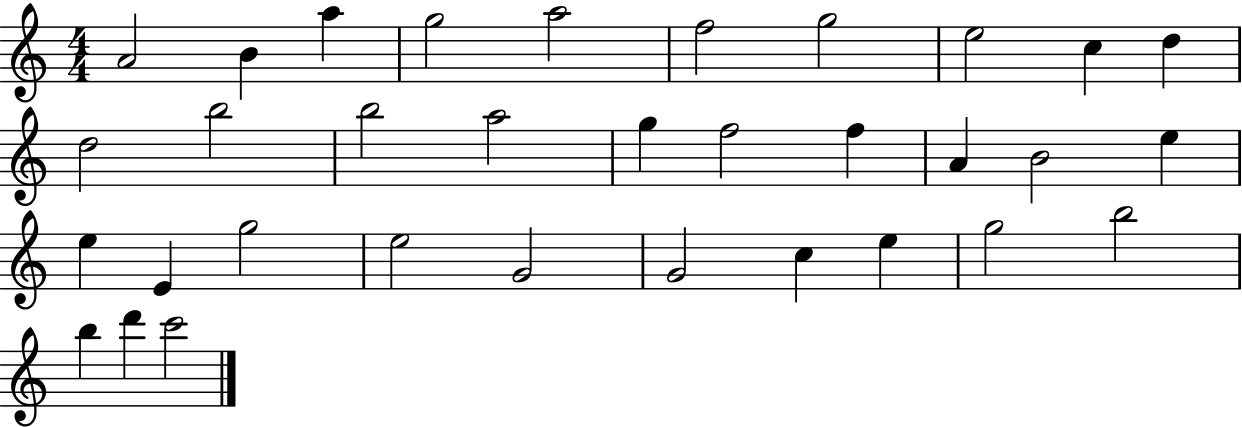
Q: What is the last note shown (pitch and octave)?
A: C6